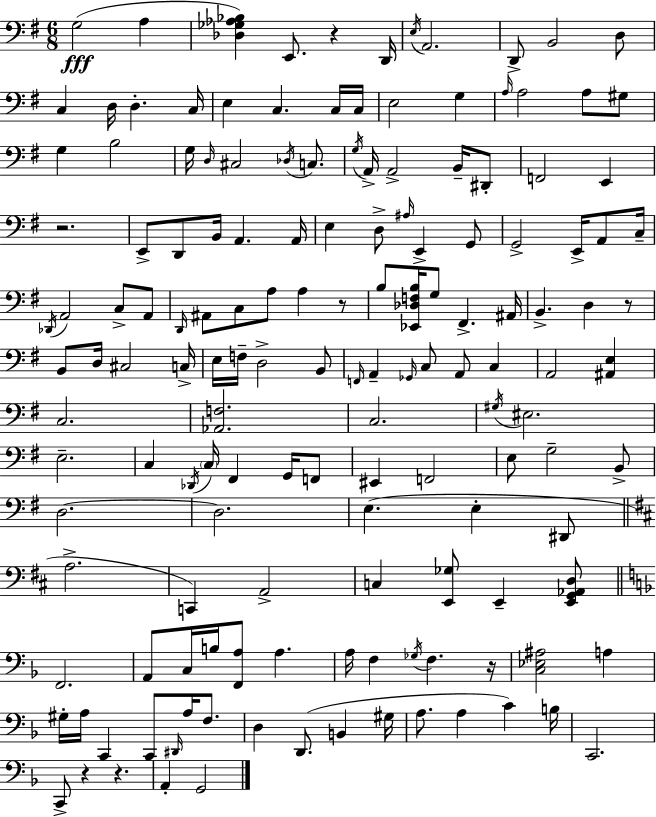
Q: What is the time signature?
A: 6/8